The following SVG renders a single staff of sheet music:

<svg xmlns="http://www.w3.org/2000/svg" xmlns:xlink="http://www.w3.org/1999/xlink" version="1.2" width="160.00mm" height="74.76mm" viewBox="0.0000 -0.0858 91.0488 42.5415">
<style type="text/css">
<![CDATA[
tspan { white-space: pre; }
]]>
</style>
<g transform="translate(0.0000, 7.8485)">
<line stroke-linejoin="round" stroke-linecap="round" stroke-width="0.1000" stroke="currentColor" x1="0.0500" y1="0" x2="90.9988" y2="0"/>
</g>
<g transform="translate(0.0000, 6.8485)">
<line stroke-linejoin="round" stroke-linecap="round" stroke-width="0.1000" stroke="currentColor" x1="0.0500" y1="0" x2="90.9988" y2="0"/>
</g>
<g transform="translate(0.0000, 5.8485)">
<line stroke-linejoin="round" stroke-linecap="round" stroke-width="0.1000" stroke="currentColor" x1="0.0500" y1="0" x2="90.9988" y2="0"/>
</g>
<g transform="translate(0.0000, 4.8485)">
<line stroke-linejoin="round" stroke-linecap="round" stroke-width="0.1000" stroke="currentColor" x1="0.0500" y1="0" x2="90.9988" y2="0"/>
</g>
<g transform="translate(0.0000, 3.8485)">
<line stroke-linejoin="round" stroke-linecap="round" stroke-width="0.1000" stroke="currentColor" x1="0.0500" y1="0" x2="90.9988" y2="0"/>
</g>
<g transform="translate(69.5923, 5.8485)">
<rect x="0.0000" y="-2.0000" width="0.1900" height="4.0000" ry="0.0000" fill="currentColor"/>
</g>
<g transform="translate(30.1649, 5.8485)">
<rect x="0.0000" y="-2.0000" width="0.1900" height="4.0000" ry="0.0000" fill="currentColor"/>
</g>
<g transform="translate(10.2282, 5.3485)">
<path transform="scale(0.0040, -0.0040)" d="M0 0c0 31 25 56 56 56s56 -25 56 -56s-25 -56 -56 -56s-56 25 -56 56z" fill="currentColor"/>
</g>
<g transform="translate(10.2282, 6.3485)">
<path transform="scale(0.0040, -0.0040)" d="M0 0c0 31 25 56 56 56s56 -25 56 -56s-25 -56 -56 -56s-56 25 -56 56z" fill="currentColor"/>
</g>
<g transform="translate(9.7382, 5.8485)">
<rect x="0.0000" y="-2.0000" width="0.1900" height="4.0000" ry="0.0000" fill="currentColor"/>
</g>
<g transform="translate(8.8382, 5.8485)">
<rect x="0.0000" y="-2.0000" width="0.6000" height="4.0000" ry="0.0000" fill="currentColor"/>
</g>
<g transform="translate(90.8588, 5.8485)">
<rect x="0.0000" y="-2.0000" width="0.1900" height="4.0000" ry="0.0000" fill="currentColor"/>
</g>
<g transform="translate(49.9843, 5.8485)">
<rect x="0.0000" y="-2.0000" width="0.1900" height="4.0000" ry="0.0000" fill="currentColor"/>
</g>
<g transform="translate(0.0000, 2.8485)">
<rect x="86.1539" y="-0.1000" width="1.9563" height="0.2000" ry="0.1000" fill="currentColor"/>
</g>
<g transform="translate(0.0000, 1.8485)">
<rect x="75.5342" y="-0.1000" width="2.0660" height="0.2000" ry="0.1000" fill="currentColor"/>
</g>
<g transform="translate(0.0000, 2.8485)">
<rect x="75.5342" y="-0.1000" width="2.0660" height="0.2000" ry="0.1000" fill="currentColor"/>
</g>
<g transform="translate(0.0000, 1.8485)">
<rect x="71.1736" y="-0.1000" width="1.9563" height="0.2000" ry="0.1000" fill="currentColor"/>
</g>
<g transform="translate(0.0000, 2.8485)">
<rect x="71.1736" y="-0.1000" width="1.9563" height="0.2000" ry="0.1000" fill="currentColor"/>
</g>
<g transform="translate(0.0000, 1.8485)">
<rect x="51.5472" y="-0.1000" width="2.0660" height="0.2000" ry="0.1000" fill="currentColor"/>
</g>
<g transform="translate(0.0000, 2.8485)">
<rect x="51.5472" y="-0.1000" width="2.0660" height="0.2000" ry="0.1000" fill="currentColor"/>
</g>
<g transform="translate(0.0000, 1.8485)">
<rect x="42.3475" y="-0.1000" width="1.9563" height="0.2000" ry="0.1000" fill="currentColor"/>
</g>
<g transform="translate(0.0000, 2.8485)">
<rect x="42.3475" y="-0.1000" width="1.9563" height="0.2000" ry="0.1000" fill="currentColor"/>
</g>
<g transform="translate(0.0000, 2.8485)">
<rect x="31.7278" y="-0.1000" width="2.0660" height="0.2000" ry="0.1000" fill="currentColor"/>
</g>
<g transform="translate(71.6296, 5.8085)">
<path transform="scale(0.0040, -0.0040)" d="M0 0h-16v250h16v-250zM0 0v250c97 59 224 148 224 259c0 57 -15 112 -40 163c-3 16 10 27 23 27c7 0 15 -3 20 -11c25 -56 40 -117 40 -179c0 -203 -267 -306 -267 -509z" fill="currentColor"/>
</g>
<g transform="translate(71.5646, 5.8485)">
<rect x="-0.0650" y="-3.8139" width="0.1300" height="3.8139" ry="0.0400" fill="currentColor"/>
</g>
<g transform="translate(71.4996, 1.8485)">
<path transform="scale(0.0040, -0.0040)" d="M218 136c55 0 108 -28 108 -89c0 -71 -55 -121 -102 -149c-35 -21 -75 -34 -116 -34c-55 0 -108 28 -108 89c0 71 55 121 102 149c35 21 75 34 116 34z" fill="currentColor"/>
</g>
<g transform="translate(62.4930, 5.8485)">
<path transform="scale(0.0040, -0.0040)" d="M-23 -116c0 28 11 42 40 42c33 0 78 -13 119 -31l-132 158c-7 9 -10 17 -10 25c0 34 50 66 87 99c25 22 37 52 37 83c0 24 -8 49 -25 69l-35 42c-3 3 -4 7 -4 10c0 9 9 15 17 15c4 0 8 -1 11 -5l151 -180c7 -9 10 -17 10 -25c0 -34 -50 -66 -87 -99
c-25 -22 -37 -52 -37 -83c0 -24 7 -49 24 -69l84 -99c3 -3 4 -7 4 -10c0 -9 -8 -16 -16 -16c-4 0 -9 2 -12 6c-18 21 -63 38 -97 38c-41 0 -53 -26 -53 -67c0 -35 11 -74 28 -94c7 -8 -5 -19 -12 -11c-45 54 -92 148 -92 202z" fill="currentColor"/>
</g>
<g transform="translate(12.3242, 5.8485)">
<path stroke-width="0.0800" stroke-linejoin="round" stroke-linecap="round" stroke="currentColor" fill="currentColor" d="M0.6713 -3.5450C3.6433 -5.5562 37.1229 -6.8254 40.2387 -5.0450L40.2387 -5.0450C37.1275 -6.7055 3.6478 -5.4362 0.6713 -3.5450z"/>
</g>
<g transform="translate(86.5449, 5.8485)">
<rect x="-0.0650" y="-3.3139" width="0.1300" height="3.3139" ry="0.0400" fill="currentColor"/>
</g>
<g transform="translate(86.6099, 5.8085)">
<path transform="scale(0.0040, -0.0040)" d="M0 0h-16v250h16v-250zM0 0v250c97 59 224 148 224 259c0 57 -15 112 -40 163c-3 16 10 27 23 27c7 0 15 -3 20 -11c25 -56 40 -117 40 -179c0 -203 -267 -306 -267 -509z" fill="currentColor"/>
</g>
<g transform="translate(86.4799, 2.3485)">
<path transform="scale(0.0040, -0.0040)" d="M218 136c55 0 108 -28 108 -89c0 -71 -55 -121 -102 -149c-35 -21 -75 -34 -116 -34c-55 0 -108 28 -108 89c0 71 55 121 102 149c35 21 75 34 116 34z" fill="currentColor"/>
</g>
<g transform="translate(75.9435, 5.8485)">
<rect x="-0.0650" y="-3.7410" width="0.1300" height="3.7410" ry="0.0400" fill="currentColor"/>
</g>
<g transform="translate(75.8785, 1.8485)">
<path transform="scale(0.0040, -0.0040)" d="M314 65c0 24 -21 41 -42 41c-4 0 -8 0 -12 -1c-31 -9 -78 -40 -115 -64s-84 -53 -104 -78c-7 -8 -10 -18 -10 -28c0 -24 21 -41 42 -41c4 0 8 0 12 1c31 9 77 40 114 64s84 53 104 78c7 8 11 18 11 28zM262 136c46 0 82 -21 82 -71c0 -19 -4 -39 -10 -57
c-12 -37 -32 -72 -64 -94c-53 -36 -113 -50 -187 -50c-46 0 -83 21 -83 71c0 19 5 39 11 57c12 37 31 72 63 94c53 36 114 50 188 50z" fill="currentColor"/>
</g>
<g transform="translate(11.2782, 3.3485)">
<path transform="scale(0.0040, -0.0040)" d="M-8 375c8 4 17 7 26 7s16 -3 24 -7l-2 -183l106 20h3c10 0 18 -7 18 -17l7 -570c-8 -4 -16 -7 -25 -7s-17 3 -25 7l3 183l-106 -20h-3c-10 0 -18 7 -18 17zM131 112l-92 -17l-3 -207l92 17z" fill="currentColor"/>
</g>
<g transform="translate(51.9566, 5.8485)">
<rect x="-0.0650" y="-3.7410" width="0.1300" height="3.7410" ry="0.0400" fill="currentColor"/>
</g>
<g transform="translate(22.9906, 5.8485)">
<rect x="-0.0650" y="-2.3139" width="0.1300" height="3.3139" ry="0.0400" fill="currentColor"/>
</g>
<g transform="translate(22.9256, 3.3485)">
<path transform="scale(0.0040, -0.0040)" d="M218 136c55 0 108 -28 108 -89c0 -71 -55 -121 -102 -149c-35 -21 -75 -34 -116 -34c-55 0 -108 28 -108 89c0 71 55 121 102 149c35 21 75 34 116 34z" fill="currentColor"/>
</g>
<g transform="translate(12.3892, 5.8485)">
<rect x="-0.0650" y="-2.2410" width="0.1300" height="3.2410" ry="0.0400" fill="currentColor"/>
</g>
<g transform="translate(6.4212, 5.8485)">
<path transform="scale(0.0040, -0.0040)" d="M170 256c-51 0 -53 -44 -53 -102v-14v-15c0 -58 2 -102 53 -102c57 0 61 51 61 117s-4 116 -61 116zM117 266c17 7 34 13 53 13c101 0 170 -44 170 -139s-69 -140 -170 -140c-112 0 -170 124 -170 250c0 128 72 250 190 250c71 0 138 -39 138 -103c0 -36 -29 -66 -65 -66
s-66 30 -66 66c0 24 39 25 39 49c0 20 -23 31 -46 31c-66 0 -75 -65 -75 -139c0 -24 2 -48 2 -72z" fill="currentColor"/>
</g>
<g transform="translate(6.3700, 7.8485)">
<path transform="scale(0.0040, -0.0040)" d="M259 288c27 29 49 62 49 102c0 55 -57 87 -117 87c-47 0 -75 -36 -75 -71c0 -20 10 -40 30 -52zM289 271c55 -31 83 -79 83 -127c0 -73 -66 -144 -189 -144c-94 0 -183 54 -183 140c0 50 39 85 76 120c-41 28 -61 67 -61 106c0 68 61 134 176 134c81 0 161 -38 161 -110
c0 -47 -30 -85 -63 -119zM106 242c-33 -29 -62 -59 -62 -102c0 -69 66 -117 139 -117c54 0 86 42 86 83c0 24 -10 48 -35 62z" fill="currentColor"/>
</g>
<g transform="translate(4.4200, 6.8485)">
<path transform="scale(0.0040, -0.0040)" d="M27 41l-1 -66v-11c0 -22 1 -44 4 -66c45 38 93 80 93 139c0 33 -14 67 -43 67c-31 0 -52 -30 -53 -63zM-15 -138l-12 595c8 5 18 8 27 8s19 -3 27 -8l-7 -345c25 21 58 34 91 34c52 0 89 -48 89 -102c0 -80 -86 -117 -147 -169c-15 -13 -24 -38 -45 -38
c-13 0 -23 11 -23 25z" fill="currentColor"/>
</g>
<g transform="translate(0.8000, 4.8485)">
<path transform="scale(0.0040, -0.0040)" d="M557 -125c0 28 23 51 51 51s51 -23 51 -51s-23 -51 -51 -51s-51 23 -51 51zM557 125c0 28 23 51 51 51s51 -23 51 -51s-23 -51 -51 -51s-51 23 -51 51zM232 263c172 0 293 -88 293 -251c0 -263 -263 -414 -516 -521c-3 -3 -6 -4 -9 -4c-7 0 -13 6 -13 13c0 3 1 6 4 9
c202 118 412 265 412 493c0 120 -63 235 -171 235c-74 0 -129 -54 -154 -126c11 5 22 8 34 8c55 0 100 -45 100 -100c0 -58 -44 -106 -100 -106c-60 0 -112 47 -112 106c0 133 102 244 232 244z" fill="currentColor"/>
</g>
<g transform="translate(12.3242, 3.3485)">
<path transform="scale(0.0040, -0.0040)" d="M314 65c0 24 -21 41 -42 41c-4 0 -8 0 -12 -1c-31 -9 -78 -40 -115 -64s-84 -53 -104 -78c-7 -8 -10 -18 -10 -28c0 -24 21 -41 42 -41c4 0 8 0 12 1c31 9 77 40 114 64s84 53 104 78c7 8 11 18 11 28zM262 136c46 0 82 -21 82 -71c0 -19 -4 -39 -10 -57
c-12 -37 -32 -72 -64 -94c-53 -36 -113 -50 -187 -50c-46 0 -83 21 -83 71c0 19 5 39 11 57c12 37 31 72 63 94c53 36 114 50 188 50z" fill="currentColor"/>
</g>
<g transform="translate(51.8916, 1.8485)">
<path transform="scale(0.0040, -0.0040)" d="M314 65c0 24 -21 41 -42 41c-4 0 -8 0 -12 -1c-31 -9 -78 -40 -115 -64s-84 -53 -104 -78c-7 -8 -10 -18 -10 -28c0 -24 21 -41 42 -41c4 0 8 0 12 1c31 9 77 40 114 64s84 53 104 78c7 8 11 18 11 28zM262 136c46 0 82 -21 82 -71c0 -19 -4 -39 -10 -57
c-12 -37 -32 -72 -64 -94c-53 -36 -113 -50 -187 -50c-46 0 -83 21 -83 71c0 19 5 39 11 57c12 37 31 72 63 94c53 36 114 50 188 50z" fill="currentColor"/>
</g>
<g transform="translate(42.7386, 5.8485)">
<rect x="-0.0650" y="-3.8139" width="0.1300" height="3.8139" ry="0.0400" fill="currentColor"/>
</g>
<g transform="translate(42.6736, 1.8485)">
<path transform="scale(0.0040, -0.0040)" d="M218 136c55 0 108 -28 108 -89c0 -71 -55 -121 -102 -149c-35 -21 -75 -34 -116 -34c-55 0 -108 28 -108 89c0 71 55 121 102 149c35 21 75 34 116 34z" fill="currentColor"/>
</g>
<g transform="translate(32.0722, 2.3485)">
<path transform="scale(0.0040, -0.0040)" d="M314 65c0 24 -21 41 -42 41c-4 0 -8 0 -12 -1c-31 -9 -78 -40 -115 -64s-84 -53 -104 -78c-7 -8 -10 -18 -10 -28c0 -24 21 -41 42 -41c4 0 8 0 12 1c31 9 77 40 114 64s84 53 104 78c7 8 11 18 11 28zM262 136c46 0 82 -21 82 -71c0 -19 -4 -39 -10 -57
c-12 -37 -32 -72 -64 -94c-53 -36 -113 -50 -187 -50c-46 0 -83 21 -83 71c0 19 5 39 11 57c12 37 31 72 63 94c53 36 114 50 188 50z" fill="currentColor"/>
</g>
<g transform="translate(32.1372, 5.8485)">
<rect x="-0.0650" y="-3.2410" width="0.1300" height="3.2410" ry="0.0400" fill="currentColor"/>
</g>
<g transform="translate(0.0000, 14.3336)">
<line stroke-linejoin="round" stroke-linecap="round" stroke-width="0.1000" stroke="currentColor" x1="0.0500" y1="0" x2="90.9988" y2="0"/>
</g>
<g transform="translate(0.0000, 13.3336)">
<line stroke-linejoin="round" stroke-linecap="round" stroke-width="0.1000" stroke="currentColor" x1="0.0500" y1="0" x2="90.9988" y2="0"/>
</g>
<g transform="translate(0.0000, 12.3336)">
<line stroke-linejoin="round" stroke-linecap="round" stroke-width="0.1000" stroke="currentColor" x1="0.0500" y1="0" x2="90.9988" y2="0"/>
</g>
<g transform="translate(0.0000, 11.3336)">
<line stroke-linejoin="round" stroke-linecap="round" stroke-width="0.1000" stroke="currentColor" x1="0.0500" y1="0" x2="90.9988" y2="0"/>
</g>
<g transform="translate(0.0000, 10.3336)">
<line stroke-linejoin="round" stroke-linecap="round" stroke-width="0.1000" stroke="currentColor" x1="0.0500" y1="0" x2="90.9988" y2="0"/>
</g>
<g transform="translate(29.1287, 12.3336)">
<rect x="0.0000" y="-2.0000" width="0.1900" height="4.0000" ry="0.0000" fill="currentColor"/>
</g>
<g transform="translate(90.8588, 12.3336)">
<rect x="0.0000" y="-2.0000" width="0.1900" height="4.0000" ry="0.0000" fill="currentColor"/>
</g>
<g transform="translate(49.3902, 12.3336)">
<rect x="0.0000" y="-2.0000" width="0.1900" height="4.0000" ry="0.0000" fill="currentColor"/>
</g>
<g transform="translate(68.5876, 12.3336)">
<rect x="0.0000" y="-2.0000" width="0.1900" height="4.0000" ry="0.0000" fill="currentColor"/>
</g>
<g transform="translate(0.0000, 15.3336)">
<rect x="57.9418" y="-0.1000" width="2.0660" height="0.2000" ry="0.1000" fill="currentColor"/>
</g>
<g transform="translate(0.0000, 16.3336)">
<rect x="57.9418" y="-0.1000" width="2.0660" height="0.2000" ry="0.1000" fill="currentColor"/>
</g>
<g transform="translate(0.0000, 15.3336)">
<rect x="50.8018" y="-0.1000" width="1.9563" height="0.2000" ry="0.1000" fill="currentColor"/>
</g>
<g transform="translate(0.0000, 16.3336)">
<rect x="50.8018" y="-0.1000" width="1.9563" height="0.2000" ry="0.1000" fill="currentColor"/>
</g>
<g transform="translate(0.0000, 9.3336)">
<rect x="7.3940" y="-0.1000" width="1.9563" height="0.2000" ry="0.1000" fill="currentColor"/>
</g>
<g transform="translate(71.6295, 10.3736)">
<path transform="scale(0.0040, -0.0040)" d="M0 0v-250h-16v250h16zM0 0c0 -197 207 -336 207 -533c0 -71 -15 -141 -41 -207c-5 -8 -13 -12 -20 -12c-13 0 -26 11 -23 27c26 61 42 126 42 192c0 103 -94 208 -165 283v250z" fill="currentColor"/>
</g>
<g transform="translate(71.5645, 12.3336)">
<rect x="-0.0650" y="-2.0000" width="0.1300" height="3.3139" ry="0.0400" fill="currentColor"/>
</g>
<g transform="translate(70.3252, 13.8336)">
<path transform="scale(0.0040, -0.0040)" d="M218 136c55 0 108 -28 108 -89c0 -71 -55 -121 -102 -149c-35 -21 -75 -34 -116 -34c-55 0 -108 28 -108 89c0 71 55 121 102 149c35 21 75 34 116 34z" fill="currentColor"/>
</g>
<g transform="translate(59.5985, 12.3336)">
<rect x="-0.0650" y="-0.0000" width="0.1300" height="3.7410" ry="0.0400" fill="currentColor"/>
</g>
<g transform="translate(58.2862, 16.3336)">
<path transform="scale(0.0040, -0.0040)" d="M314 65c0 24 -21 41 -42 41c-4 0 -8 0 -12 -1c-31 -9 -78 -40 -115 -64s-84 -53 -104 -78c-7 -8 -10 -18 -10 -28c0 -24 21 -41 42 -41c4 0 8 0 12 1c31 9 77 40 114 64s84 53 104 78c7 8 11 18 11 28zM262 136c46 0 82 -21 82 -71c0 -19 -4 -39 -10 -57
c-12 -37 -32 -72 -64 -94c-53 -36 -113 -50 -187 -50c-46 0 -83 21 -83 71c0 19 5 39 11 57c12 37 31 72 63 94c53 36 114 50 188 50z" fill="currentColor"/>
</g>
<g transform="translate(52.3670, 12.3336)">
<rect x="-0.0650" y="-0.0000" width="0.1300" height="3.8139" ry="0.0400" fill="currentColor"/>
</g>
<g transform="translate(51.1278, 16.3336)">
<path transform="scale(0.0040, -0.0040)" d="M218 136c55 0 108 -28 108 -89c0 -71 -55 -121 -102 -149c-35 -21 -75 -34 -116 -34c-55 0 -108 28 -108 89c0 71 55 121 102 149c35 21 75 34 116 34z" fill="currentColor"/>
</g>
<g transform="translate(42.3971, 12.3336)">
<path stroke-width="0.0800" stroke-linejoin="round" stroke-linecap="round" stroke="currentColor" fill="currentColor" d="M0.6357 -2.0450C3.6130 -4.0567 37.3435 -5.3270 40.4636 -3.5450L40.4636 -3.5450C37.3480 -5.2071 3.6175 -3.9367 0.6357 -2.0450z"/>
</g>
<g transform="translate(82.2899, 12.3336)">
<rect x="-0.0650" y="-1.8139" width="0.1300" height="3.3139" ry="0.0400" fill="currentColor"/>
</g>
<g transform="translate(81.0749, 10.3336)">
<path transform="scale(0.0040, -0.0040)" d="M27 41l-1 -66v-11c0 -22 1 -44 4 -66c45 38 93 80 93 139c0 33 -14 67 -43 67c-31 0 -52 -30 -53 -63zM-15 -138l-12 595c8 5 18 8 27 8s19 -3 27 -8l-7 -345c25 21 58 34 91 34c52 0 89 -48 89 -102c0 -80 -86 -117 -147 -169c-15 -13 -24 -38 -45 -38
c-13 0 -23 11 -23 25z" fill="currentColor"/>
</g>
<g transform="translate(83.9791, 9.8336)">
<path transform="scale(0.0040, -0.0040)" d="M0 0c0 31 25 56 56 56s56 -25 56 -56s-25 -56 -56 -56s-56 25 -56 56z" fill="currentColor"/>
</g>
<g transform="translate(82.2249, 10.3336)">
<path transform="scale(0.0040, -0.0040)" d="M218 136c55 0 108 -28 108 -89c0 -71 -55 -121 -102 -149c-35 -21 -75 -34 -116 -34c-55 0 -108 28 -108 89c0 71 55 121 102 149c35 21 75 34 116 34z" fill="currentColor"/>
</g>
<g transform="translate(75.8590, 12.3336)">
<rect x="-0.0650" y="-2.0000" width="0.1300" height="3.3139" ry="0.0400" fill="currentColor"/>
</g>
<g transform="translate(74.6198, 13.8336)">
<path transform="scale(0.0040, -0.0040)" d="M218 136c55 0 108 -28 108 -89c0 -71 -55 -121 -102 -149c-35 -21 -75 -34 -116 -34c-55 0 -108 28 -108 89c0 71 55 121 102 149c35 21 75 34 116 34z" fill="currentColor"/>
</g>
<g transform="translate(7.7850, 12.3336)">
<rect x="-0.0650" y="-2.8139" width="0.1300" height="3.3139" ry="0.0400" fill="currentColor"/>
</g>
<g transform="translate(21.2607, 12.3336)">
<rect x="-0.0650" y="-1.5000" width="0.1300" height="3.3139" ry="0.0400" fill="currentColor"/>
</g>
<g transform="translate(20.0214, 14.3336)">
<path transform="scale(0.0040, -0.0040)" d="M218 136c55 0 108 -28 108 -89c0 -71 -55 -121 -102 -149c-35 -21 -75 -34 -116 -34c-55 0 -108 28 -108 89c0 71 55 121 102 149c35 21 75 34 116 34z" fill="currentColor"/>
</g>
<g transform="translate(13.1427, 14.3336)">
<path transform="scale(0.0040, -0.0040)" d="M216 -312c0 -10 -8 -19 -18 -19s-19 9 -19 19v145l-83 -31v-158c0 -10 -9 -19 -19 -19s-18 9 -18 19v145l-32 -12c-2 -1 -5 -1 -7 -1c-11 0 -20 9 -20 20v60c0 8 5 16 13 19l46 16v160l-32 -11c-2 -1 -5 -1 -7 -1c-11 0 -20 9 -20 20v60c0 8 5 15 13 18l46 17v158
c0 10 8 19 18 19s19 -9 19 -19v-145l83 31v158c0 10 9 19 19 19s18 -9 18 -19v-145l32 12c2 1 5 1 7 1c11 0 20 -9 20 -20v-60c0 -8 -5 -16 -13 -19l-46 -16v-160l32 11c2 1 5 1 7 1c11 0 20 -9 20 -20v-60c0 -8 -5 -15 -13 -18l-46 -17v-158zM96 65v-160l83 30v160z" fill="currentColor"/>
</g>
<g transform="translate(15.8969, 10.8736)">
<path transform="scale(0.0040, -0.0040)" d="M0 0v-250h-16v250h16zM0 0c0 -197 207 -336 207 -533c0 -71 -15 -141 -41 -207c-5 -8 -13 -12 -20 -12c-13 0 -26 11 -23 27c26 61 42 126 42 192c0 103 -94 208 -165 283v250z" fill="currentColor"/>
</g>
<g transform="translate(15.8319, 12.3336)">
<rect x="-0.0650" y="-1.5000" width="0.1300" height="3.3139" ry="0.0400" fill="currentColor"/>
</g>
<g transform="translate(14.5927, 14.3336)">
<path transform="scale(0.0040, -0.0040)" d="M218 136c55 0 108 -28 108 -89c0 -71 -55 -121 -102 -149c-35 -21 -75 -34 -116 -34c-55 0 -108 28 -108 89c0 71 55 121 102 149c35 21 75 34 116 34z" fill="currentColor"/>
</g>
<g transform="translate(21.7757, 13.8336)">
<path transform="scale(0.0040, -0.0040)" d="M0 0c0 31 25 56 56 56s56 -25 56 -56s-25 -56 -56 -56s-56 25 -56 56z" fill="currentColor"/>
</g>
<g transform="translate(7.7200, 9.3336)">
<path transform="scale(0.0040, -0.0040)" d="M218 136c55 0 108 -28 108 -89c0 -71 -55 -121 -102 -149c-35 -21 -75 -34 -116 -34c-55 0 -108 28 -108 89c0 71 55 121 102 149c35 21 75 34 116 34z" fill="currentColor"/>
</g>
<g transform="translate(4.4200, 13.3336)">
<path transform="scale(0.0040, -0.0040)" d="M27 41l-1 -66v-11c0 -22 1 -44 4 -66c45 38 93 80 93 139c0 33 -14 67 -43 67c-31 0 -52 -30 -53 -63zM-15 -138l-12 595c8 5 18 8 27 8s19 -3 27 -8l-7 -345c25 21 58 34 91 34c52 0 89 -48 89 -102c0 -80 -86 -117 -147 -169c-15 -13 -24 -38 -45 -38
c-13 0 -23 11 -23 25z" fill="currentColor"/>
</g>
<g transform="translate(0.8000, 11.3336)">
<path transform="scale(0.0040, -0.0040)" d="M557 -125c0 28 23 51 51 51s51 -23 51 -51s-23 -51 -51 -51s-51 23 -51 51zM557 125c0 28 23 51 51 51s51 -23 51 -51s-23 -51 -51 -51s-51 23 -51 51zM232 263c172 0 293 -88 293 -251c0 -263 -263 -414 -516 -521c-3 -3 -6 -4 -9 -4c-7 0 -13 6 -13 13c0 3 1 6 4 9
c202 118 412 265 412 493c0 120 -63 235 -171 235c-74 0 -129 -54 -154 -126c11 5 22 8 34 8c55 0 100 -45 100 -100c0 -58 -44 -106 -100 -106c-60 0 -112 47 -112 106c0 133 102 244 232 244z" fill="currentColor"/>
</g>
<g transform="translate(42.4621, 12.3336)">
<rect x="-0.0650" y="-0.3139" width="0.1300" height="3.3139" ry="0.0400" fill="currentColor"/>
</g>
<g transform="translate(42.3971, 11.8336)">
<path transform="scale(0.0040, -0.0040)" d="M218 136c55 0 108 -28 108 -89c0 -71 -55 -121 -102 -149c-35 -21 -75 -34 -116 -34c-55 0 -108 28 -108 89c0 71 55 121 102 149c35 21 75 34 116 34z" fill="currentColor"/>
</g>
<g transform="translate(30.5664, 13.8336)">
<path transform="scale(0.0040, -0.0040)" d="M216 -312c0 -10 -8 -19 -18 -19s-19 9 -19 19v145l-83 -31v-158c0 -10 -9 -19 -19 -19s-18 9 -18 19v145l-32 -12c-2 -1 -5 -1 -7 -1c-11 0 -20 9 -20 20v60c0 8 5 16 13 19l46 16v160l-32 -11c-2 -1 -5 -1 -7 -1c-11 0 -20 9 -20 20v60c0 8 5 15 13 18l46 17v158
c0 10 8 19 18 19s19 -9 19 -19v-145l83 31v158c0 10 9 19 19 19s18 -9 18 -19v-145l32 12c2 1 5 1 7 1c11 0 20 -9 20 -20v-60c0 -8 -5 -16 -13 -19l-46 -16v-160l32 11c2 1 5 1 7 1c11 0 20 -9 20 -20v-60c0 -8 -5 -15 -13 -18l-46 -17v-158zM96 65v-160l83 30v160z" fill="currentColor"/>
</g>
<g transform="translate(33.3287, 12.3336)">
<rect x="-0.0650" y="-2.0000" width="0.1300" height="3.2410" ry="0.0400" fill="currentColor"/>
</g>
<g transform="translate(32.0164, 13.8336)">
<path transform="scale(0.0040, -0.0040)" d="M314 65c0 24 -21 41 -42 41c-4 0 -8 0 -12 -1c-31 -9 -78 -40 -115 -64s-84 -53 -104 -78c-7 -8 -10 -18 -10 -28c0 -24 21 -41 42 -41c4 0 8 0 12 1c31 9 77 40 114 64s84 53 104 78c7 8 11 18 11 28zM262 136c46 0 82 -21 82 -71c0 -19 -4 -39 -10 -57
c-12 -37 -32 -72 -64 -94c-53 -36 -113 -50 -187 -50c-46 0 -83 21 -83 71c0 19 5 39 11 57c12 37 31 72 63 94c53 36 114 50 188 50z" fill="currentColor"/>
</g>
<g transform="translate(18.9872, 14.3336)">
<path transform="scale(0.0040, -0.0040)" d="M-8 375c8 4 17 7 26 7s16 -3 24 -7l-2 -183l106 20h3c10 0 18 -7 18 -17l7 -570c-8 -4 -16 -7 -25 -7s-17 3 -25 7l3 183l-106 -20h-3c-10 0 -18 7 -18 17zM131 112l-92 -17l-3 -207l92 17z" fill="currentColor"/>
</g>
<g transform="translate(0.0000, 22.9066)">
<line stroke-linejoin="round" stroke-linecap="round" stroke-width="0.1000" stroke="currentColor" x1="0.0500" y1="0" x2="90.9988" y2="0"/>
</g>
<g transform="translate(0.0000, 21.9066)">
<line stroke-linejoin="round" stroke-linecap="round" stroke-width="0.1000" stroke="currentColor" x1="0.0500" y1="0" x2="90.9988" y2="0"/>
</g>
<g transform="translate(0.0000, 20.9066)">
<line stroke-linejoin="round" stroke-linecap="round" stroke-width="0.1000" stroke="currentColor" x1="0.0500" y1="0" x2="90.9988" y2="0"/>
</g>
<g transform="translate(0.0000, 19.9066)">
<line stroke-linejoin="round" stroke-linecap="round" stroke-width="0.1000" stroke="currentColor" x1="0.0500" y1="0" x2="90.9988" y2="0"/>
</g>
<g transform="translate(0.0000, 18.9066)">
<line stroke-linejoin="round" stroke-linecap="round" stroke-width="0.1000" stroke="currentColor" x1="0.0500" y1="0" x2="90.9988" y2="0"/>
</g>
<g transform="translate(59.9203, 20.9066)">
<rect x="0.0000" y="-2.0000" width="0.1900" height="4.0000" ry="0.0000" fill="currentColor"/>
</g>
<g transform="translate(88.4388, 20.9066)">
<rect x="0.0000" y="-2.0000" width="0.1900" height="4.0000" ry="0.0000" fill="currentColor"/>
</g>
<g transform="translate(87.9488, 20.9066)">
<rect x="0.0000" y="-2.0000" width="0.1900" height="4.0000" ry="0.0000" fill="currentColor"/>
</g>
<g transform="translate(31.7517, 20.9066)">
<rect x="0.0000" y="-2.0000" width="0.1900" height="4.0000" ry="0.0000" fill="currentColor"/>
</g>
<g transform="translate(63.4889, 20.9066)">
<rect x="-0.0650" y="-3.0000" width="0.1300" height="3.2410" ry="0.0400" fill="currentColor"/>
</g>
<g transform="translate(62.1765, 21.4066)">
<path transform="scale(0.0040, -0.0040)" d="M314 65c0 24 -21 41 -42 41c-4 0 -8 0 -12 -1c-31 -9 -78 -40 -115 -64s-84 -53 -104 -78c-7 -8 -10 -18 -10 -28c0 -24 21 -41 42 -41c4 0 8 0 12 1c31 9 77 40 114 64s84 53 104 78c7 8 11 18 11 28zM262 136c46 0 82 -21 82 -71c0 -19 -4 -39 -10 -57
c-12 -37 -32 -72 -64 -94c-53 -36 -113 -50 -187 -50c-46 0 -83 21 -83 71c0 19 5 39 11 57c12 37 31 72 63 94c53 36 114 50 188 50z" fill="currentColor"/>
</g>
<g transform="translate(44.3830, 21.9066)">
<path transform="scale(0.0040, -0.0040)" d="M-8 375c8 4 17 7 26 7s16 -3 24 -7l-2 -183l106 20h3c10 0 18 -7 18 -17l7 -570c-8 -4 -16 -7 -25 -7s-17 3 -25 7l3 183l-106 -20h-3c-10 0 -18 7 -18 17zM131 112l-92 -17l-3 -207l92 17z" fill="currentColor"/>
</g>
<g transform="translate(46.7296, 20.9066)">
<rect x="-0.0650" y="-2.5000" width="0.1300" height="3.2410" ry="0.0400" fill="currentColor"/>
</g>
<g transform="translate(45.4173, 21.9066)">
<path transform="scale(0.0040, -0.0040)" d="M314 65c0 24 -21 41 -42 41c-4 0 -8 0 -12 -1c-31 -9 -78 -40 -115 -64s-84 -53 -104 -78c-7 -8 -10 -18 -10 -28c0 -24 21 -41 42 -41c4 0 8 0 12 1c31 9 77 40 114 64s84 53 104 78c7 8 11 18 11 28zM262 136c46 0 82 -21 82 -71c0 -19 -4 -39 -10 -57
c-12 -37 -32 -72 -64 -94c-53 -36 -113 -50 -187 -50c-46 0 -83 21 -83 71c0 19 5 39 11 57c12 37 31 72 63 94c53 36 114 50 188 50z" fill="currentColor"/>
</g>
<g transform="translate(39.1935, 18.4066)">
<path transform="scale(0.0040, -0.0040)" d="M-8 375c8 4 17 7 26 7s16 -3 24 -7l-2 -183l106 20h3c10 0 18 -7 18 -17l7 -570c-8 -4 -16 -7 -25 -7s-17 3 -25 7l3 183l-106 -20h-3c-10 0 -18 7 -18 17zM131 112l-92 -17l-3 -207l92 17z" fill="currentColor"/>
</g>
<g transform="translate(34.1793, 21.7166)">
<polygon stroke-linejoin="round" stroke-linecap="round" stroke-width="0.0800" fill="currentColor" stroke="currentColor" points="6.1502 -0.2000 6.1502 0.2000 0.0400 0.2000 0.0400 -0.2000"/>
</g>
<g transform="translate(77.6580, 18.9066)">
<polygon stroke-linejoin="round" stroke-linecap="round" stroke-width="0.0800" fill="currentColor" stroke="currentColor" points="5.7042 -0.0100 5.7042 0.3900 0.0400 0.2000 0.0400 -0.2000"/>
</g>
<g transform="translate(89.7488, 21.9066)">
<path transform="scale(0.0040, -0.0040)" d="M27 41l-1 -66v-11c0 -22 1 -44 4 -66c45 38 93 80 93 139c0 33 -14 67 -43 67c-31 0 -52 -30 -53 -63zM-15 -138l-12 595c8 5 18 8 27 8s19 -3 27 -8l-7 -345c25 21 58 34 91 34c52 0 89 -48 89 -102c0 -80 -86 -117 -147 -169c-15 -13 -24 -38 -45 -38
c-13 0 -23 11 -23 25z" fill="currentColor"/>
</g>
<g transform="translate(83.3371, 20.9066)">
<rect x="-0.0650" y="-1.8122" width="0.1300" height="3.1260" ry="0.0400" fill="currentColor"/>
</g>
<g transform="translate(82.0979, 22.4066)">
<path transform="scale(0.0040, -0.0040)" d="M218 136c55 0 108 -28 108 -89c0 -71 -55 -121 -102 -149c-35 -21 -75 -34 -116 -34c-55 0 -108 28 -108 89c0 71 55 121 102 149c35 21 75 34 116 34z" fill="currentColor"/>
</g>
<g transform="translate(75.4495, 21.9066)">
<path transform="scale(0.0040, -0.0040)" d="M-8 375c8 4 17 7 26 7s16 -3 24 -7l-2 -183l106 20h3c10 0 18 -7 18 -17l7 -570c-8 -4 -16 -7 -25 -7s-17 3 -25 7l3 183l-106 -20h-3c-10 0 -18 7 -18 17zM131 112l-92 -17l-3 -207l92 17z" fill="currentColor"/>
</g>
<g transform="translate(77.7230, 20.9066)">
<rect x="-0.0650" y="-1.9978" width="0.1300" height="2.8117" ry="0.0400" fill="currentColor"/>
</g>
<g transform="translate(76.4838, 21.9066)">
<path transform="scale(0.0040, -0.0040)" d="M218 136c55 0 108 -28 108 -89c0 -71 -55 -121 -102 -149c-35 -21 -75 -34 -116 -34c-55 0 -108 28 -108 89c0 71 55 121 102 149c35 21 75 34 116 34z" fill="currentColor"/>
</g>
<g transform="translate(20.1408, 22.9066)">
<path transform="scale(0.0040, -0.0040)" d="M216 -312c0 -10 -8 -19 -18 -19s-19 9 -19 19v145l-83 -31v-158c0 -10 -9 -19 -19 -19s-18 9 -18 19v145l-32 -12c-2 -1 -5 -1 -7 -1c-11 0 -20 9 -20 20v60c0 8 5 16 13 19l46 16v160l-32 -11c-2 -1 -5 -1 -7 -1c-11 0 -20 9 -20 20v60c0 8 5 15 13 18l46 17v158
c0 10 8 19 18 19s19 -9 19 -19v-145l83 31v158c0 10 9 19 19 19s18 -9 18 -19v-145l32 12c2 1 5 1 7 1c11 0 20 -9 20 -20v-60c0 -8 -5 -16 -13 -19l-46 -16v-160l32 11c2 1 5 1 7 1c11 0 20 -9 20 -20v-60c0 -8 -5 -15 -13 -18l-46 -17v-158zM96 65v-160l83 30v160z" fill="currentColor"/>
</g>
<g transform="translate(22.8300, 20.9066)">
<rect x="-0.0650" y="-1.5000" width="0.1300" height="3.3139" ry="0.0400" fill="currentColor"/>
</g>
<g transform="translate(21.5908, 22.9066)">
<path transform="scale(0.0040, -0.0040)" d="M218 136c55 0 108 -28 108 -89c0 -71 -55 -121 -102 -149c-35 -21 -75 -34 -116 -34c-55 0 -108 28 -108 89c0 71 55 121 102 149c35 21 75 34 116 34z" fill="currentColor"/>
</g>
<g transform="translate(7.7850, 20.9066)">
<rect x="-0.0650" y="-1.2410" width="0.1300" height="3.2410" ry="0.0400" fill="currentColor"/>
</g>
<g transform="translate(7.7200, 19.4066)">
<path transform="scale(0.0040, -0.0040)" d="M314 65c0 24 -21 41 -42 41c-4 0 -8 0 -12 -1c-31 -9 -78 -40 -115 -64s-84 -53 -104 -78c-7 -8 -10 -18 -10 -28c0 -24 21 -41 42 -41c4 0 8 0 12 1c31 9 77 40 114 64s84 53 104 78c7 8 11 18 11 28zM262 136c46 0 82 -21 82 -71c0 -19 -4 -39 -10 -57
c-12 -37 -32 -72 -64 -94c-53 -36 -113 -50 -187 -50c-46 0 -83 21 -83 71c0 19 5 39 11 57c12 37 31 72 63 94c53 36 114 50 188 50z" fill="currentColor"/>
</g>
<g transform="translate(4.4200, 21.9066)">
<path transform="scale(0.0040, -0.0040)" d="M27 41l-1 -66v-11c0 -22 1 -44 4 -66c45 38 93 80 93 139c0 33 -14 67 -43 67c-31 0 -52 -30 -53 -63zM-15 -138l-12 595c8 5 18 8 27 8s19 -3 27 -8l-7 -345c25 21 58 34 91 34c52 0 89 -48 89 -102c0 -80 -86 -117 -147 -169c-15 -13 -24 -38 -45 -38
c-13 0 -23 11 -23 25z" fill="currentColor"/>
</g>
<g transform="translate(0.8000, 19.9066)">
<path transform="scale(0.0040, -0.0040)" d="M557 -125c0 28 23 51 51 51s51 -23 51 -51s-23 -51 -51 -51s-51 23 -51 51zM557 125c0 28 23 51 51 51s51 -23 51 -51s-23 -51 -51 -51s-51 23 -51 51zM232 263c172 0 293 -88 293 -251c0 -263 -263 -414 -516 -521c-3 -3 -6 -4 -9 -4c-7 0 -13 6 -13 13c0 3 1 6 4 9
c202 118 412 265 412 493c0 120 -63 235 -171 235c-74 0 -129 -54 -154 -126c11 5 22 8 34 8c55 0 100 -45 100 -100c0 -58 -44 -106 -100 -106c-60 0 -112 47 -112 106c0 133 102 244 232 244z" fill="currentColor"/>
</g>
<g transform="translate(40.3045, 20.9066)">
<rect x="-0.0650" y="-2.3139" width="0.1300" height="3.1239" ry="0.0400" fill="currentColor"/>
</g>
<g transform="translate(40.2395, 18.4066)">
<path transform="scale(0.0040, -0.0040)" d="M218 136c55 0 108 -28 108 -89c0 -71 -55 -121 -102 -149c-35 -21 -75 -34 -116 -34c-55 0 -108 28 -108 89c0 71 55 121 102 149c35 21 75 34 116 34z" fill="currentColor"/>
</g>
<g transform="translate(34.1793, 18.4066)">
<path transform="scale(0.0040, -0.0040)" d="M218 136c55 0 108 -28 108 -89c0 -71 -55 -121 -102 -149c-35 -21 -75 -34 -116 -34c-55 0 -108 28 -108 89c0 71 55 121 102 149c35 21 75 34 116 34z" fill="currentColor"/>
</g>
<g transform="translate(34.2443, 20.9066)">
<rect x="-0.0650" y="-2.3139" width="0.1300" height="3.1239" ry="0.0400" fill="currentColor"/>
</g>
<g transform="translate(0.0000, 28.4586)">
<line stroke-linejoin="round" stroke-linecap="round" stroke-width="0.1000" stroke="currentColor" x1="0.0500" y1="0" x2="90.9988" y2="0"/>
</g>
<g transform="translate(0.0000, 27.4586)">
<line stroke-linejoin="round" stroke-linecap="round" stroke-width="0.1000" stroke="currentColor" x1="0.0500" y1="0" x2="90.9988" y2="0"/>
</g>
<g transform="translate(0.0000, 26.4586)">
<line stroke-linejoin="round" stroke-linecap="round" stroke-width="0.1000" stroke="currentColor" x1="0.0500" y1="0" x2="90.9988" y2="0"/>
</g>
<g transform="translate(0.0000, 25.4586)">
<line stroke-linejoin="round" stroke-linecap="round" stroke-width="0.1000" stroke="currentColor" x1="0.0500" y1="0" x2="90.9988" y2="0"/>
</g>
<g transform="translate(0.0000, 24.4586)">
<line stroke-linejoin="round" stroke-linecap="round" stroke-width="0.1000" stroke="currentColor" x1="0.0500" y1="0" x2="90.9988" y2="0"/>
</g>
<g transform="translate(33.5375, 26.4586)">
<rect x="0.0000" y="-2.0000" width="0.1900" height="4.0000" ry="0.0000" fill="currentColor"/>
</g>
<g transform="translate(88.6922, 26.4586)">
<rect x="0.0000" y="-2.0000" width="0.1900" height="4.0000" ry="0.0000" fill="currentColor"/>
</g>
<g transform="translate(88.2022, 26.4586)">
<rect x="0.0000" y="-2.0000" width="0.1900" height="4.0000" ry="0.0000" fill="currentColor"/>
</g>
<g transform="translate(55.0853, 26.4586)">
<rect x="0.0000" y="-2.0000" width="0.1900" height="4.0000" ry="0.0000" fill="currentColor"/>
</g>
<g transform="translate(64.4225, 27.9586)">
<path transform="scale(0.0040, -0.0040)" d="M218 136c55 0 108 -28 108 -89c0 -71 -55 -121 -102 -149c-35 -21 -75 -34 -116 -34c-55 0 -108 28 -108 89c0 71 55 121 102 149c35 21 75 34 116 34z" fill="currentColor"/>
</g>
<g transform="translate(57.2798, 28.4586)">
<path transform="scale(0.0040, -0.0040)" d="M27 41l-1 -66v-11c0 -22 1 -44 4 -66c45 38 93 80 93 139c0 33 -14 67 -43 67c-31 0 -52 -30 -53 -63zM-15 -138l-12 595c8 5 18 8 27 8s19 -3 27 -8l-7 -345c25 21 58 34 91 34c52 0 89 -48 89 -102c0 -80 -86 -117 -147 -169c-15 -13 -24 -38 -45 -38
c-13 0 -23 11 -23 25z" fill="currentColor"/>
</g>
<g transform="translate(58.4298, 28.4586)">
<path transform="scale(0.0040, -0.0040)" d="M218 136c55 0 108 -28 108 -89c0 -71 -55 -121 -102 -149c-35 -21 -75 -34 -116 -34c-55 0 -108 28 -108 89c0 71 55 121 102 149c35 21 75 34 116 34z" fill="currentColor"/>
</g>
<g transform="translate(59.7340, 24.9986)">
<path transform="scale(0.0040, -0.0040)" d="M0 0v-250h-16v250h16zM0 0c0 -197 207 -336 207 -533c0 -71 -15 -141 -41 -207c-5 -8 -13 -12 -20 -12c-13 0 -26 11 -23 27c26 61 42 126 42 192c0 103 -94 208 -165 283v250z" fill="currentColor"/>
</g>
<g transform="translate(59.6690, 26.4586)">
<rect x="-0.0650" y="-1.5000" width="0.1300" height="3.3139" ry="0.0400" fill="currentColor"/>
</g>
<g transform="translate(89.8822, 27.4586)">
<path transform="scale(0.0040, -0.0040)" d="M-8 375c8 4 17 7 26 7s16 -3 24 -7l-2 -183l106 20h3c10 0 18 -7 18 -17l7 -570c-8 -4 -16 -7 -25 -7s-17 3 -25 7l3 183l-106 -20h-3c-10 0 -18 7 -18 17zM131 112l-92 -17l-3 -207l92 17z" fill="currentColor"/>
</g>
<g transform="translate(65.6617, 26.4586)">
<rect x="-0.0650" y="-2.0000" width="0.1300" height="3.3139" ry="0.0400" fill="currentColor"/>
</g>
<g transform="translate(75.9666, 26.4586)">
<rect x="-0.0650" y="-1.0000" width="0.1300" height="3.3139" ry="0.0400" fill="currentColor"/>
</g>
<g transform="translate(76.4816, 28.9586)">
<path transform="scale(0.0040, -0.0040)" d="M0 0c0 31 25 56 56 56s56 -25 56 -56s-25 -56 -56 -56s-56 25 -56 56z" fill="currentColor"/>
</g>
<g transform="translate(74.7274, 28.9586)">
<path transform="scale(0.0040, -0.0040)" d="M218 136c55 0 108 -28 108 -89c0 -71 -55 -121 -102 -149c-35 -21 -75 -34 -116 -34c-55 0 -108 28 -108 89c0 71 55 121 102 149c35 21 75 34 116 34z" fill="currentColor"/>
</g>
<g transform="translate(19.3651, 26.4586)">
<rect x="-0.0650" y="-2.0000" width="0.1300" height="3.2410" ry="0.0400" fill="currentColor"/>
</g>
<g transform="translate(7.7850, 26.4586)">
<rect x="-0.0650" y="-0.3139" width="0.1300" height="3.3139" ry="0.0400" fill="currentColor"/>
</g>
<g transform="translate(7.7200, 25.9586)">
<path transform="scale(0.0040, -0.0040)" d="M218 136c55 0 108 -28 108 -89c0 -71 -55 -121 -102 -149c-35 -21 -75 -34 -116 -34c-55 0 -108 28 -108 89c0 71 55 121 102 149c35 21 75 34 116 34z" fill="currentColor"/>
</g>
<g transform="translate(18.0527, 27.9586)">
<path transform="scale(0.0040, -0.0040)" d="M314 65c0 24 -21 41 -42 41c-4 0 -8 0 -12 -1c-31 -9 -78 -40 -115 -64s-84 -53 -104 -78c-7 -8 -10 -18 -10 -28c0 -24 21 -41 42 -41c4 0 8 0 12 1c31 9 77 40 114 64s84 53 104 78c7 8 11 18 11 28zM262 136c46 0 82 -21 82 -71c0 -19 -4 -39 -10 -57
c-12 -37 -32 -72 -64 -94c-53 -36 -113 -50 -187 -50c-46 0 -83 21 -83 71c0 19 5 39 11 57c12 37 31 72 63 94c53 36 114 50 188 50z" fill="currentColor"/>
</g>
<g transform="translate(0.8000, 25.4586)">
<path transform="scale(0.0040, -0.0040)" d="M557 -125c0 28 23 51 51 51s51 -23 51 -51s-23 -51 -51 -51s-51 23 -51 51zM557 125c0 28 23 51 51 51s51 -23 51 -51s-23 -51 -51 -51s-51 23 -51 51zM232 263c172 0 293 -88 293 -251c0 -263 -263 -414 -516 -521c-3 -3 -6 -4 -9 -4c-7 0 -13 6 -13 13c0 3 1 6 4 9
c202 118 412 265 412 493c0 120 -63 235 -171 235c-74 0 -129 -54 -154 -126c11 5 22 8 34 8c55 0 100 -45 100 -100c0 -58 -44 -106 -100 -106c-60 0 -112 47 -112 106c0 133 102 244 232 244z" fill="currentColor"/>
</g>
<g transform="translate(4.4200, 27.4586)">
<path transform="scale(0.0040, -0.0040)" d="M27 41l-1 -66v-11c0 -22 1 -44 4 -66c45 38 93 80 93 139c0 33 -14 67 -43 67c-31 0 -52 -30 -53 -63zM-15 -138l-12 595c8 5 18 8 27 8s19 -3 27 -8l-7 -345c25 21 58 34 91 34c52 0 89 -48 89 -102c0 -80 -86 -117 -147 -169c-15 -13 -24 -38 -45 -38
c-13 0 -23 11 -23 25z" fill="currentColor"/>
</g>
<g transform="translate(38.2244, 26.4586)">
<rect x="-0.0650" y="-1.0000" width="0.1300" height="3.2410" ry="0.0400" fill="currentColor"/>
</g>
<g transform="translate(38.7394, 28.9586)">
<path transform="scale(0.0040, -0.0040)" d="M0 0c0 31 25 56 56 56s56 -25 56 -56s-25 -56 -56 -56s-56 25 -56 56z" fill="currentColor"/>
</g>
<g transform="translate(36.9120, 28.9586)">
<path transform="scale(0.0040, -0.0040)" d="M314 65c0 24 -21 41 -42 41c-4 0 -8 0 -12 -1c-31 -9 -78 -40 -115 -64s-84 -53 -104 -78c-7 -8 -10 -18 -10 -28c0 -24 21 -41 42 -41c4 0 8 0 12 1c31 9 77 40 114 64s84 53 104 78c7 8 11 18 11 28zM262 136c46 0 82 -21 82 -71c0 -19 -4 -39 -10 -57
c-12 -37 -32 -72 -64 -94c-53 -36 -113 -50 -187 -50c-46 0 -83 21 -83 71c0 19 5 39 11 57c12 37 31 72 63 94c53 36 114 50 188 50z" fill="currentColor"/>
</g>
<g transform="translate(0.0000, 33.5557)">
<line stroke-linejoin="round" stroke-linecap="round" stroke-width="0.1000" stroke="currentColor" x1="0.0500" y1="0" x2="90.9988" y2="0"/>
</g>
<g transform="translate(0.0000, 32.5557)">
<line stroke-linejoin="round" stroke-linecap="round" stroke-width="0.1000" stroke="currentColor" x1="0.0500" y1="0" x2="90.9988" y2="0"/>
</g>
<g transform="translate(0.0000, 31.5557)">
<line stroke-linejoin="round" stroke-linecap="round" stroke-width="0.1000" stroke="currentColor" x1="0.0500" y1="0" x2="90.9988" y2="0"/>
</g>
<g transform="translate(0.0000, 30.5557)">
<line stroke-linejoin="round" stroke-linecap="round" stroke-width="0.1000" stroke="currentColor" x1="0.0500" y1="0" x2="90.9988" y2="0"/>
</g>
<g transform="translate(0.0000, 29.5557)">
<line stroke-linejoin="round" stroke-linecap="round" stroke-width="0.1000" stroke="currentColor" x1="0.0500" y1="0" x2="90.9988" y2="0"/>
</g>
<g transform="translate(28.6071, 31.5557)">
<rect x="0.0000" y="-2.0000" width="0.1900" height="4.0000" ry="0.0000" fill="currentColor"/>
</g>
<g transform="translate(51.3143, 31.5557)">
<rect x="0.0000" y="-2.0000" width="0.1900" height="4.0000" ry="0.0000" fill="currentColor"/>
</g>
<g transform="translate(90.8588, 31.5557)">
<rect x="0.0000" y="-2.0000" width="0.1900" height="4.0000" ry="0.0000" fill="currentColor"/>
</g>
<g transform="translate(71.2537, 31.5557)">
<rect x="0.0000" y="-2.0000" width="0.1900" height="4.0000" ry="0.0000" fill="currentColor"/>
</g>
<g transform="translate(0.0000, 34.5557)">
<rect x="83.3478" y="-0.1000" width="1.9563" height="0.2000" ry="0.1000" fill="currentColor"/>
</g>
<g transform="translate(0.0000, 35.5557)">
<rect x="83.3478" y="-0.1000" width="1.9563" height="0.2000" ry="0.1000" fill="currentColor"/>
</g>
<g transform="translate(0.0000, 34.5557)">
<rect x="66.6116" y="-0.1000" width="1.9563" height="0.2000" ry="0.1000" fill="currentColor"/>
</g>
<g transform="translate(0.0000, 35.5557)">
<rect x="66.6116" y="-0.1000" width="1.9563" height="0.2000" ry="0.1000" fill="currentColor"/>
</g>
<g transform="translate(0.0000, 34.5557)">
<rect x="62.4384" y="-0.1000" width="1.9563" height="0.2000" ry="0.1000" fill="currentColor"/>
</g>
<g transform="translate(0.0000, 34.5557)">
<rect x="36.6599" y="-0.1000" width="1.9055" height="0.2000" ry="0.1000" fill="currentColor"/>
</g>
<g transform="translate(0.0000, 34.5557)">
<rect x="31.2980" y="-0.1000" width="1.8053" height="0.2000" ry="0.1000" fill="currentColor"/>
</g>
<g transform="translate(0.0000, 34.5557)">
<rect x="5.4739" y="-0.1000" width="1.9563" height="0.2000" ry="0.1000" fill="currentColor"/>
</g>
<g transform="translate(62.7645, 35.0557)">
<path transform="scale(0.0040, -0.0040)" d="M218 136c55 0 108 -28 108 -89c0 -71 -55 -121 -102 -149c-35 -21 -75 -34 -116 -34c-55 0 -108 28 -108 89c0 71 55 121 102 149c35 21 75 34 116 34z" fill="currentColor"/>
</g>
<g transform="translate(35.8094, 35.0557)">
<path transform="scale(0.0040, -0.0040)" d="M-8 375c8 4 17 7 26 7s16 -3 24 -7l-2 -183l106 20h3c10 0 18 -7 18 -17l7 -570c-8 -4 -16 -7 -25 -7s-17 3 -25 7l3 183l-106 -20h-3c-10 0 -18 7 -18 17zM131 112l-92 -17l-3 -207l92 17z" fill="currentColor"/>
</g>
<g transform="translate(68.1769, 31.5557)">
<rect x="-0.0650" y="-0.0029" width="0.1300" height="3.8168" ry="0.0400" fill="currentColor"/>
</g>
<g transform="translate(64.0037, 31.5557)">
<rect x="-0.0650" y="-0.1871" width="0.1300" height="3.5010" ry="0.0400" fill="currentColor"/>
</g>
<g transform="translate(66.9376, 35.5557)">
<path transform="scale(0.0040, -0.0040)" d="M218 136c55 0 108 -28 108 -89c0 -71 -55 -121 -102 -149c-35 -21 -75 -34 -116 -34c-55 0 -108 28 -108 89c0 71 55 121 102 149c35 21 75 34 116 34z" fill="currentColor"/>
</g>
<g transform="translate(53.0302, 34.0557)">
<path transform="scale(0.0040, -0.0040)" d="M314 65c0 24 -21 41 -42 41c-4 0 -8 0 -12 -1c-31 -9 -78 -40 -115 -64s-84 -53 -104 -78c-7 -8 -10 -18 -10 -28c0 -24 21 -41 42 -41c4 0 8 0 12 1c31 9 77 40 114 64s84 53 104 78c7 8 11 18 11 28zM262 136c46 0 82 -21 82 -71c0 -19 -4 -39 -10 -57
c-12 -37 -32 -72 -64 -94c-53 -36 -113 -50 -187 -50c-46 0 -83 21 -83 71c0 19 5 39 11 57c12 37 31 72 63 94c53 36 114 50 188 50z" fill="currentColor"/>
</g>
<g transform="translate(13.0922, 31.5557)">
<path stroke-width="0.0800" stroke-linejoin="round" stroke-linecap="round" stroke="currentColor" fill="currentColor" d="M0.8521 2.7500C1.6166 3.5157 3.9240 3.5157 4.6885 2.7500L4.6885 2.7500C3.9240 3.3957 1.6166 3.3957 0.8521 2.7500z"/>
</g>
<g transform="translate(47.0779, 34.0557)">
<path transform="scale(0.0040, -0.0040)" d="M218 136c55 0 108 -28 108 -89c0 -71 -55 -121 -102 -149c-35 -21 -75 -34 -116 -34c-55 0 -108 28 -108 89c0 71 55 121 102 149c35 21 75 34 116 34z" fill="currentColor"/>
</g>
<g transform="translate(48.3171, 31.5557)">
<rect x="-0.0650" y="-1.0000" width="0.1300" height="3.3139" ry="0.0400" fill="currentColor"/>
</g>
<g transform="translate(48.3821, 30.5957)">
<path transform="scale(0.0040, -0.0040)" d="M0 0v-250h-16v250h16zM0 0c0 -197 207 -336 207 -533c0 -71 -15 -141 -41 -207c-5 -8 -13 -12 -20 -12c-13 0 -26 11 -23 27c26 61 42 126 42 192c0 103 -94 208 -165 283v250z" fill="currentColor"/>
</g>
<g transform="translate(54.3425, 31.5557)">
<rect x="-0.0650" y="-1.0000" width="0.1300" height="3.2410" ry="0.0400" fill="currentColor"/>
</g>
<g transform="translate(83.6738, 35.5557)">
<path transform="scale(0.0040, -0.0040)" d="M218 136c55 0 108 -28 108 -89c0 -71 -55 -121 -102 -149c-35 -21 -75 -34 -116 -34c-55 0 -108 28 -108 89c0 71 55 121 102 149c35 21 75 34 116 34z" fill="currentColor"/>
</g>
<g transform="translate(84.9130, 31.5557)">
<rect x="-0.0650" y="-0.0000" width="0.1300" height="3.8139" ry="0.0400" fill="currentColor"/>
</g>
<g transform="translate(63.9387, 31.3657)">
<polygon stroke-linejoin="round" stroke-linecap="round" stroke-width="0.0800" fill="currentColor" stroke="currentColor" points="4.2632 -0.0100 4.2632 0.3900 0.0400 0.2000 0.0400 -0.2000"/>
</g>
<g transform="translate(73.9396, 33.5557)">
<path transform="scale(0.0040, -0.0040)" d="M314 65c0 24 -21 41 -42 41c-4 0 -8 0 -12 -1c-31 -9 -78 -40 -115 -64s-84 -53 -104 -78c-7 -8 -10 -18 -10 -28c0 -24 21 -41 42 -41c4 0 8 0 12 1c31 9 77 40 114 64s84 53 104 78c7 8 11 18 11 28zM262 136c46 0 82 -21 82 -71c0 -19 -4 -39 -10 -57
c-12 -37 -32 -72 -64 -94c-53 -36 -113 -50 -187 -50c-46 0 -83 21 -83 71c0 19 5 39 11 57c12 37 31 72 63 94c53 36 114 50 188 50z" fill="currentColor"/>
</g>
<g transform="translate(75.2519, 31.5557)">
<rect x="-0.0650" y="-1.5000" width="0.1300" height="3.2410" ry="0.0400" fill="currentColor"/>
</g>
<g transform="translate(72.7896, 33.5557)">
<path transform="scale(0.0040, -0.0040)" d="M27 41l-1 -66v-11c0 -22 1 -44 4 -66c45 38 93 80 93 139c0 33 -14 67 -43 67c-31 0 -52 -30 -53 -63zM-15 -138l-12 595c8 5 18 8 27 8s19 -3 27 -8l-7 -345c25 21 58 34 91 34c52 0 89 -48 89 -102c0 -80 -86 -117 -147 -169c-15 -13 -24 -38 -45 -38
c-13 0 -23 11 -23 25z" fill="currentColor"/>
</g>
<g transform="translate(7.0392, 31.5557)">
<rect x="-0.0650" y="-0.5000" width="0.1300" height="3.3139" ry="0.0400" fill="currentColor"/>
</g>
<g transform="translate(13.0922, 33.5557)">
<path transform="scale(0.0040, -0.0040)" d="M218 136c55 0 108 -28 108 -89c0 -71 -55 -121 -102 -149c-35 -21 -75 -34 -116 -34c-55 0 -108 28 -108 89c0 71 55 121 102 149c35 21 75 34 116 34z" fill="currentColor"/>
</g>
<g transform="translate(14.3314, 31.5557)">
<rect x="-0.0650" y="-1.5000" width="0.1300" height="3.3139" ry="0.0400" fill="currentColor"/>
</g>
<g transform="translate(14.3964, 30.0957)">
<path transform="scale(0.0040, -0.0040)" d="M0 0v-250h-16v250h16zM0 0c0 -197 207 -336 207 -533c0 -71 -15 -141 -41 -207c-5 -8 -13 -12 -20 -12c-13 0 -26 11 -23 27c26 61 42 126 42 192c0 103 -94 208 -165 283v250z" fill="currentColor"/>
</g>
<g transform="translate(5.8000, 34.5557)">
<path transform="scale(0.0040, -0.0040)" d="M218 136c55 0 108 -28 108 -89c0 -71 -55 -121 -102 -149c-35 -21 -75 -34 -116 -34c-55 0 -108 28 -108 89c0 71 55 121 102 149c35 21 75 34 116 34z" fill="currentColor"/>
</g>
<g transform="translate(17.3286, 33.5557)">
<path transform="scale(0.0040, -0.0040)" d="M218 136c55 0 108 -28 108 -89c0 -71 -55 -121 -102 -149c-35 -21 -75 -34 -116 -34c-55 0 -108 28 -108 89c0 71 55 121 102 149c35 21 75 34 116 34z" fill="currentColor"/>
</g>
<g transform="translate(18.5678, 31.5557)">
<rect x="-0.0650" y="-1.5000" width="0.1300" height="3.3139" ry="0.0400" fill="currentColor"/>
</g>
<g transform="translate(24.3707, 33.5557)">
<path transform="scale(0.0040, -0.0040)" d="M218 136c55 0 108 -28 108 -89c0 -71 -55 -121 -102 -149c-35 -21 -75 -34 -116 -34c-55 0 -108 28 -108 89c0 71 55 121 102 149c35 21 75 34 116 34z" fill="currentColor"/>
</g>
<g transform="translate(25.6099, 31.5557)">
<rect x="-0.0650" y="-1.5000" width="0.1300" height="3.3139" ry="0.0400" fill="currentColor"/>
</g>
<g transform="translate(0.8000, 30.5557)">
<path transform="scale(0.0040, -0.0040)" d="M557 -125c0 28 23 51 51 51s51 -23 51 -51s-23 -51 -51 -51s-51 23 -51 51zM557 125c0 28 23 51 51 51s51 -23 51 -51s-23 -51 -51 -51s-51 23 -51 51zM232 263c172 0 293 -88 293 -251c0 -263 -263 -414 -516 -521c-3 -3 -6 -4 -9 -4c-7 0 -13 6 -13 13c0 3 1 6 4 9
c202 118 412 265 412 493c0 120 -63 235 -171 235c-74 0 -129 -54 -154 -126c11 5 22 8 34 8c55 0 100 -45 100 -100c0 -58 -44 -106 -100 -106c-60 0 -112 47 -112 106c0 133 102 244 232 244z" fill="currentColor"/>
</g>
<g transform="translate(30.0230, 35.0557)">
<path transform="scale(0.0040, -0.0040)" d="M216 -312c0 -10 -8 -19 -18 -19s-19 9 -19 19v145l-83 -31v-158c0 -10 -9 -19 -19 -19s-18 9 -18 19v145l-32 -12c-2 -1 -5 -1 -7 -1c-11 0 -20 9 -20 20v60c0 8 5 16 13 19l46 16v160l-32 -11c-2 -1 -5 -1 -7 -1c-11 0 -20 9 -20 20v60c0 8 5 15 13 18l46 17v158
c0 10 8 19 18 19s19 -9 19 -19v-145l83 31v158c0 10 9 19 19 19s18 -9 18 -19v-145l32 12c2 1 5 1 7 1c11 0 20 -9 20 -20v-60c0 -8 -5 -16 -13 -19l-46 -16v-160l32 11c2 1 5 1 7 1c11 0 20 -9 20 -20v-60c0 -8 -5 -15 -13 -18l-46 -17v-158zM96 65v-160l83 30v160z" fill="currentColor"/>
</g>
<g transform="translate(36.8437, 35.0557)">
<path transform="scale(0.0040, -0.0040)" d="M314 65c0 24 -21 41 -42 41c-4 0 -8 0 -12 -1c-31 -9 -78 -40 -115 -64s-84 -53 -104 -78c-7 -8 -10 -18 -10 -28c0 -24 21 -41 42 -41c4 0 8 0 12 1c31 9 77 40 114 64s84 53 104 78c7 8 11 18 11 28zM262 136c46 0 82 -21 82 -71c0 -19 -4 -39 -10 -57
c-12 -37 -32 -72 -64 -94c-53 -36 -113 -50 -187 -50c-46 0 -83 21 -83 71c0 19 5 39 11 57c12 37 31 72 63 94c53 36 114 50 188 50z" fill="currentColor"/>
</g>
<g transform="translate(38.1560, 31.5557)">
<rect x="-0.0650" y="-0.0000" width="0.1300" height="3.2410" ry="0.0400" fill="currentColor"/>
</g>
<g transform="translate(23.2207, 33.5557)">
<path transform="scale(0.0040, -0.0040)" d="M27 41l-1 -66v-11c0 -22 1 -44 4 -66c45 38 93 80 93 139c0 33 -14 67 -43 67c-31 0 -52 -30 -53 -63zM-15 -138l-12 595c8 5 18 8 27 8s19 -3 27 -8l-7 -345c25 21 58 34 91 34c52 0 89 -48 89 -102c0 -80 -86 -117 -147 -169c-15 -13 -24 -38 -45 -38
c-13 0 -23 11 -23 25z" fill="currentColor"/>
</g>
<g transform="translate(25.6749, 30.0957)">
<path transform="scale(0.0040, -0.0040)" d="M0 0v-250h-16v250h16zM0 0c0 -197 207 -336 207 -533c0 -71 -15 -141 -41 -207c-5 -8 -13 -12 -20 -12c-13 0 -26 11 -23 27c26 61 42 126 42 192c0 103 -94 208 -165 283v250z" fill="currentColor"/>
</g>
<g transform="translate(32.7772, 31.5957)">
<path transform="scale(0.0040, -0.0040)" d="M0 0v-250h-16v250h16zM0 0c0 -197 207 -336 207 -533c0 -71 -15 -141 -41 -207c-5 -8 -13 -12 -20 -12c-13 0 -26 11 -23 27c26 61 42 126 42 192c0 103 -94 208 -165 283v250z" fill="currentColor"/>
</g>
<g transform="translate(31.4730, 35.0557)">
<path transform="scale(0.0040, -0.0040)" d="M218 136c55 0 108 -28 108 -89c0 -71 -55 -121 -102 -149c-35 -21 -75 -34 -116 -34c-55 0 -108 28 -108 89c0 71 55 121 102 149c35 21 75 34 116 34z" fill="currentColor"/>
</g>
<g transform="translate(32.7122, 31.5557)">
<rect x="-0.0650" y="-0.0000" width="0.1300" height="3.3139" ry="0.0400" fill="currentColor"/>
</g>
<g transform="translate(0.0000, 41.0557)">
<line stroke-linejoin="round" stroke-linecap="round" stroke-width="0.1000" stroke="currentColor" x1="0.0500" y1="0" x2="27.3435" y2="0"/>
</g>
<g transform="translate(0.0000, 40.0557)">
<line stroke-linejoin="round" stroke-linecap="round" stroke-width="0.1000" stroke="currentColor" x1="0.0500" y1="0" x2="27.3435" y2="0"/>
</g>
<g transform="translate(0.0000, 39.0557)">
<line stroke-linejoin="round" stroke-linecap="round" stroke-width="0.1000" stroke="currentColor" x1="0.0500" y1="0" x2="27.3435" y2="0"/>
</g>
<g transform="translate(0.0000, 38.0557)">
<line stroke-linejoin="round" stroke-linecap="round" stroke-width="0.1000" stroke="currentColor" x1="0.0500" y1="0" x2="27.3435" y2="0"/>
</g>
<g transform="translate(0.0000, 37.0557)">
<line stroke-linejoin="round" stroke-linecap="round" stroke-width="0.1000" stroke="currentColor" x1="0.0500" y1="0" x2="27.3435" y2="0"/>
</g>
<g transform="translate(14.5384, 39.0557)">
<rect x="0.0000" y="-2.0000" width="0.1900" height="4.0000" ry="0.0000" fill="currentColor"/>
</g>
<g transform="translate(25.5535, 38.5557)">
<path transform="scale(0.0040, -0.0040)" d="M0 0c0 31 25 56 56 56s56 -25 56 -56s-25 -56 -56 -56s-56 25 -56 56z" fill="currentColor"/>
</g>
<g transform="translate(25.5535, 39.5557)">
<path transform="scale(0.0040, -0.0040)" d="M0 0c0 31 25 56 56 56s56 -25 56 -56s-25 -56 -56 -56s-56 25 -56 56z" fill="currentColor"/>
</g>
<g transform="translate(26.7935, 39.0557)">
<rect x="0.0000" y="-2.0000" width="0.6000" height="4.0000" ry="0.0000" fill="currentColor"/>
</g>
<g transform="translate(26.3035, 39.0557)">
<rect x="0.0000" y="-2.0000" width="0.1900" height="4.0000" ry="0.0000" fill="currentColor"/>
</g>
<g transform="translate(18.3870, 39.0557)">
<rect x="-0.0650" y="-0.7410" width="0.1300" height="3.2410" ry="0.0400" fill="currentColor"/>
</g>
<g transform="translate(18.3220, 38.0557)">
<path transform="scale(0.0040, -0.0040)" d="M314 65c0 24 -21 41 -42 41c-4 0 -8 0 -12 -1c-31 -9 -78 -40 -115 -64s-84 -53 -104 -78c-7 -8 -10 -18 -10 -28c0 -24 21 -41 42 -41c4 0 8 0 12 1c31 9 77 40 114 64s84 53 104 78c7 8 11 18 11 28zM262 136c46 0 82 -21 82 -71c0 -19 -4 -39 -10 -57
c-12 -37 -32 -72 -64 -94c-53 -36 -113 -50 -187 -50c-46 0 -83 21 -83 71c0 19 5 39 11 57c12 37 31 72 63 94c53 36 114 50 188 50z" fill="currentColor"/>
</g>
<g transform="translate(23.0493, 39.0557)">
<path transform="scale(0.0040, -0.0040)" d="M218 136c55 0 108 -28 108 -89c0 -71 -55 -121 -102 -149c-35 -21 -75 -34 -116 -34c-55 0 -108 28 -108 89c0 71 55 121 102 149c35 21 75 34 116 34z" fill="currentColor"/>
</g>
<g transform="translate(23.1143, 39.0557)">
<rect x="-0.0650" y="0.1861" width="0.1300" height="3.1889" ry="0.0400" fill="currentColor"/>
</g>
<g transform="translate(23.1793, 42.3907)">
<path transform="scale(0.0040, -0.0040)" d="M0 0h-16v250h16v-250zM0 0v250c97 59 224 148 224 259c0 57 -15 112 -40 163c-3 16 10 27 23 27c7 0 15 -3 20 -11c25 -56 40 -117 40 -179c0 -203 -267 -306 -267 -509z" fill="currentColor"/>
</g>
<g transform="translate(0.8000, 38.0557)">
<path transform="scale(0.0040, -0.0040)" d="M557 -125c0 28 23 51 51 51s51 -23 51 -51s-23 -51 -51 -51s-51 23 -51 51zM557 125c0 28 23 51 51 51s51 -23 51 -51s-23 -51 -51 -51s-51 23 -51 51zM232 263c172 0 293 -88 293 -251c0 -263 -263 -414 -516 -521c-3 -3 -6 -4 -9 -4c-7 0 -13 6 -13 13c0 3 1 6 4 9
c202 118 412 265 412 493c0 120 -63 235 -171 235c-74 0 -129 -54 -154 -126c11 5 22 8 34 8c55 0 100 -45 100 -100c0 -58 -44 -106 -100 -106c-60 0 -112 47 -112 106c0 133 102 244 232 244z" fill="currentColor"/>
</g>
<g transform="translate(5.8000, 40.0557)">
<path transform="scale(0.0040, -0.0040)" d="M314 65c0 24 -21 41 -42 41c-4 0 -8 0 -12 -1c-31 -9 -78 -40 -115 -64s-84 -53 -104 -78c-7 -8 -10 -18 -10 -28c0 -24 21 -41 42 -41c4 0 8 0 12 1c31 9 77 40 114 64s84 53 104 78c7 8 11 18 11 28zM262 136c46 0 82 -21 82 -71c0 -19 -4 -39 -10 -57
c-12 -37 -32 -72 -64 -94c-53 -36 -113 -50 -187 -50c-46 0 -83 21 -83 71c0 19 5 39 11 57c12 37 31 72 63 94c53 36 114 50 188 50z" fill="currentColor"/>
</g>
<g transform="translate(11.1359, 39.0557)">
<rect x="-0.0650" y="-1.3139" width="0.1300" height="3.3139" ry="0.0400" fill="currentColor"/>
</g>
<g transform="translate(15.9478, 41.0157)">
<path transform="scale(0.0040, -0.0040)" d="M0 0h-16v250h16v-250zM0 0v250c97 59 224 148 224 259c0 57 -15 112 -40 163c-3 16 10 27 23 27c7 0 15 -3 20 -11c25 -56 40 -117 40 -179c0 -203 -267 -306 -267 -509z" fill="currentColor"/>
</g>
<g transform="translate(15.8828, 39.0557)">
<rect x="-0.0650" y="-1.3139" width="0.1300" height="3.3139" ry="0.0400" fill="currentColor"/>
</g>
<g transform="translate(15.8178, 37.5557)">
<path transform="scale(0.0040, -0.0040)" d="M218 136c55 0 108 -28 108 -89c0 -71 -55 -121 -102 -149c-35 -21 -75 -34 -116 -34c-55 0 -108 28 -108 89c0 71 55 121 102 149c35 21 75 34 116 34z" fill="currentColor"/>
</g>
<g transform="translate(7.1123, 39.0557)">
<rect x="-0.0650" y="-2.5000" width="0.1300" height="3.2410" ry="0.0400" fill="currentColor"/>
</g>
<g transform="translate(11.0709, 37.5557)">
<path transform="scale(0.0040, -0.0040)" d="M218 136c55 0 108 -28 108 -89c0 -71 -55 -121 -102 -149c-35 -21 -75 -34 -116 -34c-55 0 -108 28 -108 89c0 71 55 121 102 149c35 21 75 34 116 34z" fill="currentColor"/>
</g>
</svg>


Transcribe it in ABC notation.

X:1
T:
M:6/8
L:1/8
K:F clef=bass
|: (=B,4 =B,2 | D4 E2 | E4) z2 | E E4 D |
C2 ^G,, =G,,3 | ^A,,4 (E,2 | C,,2 C,,4 | A,, A,,2 _A,3) |
G,4 ^G,,2 | B, =B, =B,,4 | C,4 =B,, A,, ||
K:F clef=bass
E,2 A,,4 | F,,6 | _G,, A,,2 F,,3 ||
K:C clef=bass
E,,2 G,,- G,,2 _G,, | ^D,, =D,,4 F,, | F,,4 D,, C,, | _G,,4 C,,2 |
B,,4 G,2 | G, F,4 D, :|